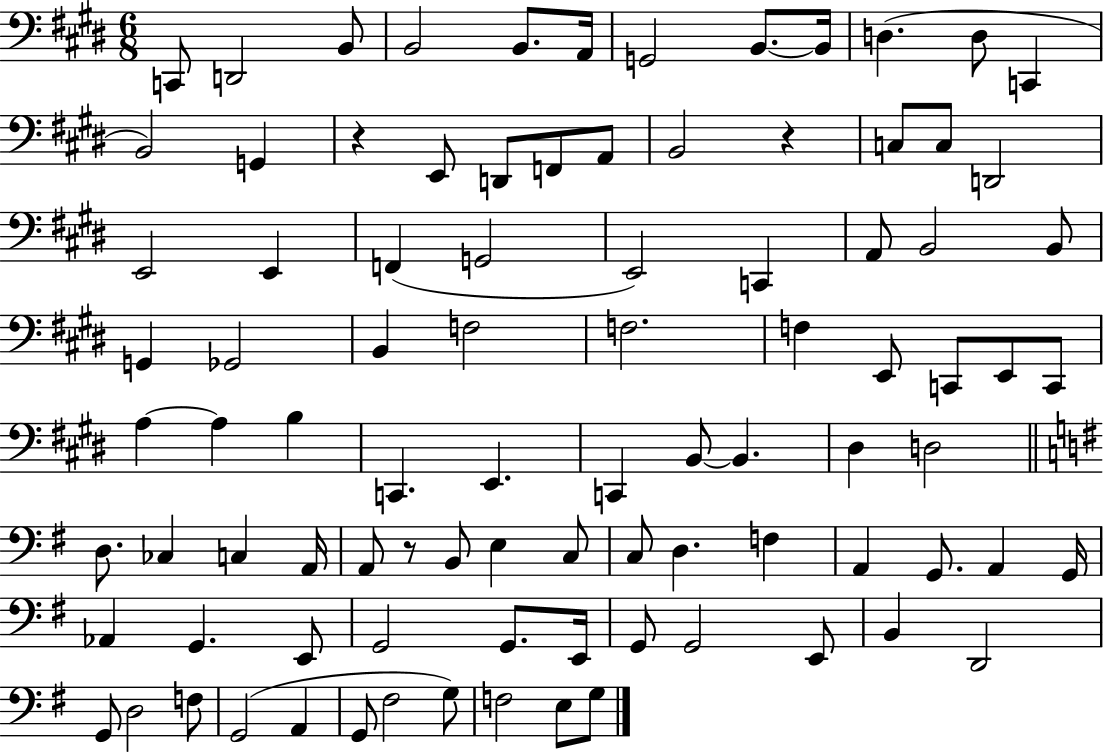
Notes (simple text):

C2/e D2/h B2/e B2/h B2/e. A2/s G2/h B2/e. B2/s D3/q. D3/e C2/q B2/h G2/q R/q E2/e D2/e F2/e A2/e B2/h R/q C3/e C3/e D2/h E2/h E2/q F2/q G2/h E2/h C2/q A2/e B2/h B2/e G2/q Gb2/h B2/q F3/h F3/h. F3/q E2/e C2/e E2/e C2/e A3/q A3/q B3/q C2/q. E2/q. C2/q B2/e B2/q. D#3/q D3/h D3/e. Cb3/q C3/q A2/s A2/e R/e B2/e E3/q C3/e C3/e D3/q. F3/q A2/q G2/e. A2/q G2/s Ab2/q G2/q. E2/e G2/h G2/e. E2/s G2/e G2/h E2/e B2/q D2/h G2/e D3/h F3/e G2/h A2/q G2/e F#3/h G3/e F3/h E3/e G3/e